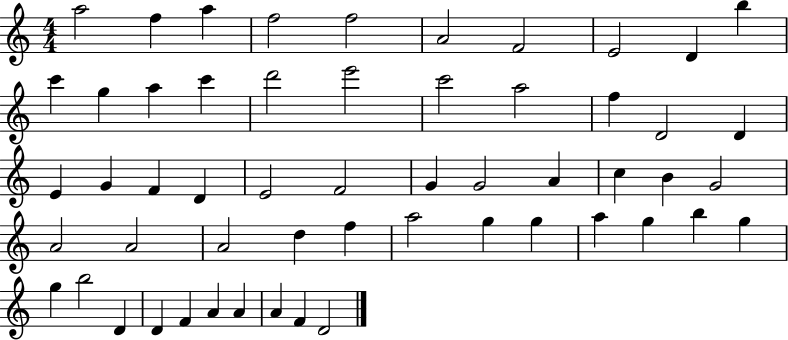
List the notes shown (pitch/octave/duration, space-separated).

A5/h F5/q A5/q F5/h F5/h A4/h F4/h E4/h D4/q B5/q C6/q G5/q A5/q C6/q D6/h E6/h C6/h A5/h F5/q D4/h D4/q E4/q G4/q F4/q D4/q E4/h F4/h G4/q G4/h A4/q C5/q B4/q G4/h A4/h A4/h A4/h D5/q F5/q A5/h G5/q G5/q A5/q G5/q B5/q G5/q G5/q B5/h D4/q D4/q F4/q A4/q A4/q A4/q F4/q D4/h